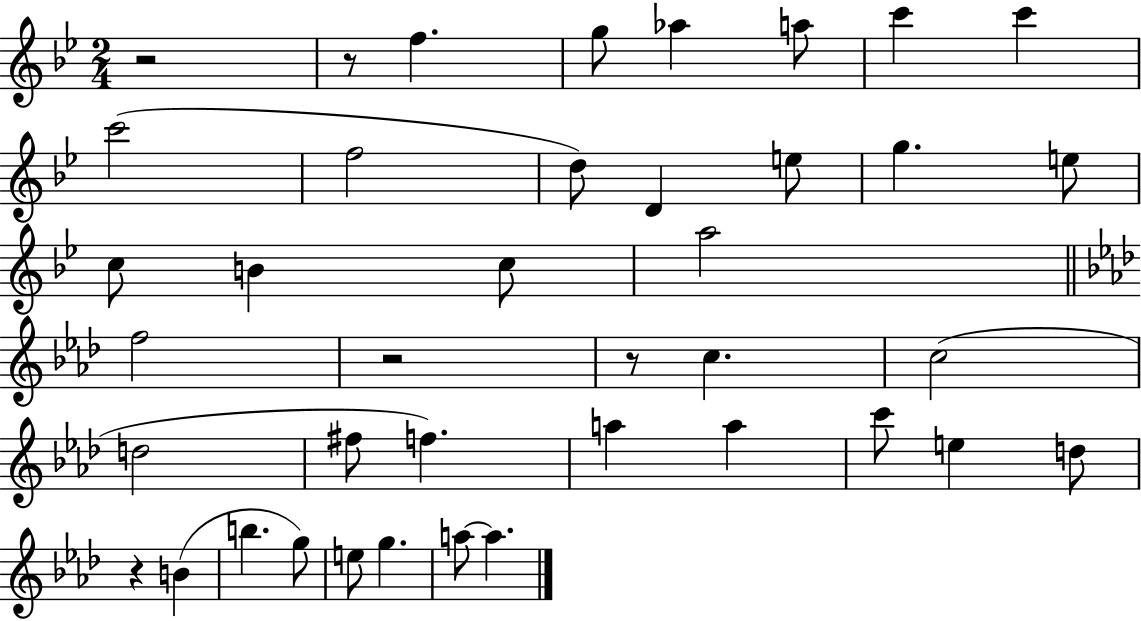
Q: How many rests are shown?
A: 5